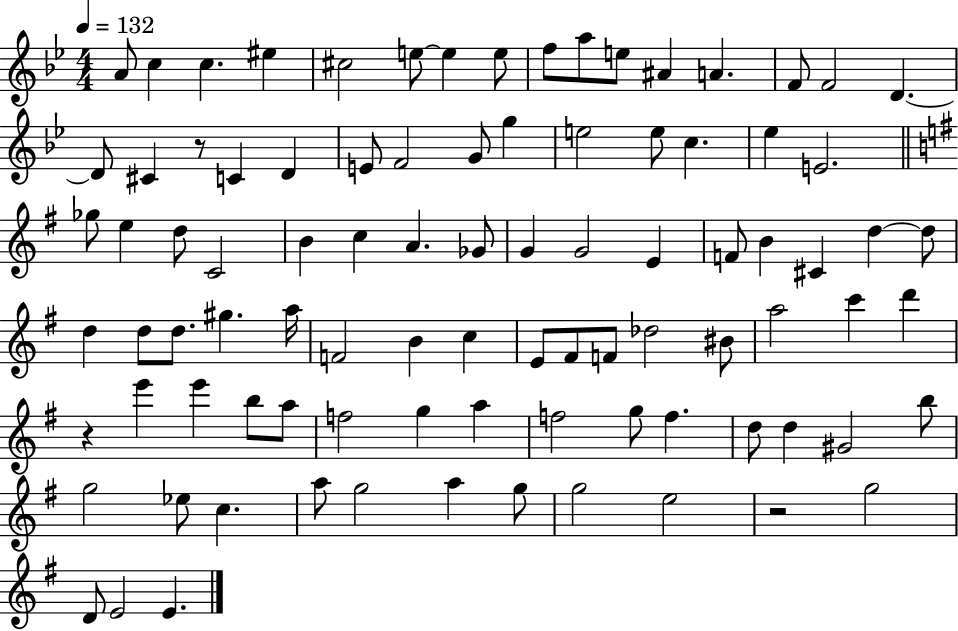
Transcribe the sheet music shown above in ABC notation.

X:1
T:
M:4/4
L:1/8
Q:1/4=132
K:Bb
A c2 c3 ^e2 | ^c4 =e- =e2 =e | f a =e ^A2 =A3 | F F4 D3- |
D ^C2 z =C2 D2 | =E F4 G g2 | =e4 =e c3 | e2 =E6 ||
K:G
_g e2 d C4 | B2 c2 A3 _G | G2 G4 E2 | =F B2 ^C2 d2- d |
d2 d d3/2 ^g3 a/2 | =F4 B2 c2 | E F =F _d4 ^B | a4 c'2 d'2 |
z2 e'2 e'2 b a | =f4 g2 a2 | =f4 g =f3 | d d2 ^G4 b |
g4 _e c3 | a g4 a2 g | g4 e4 | z4 g4 |
D E4 E3 |]